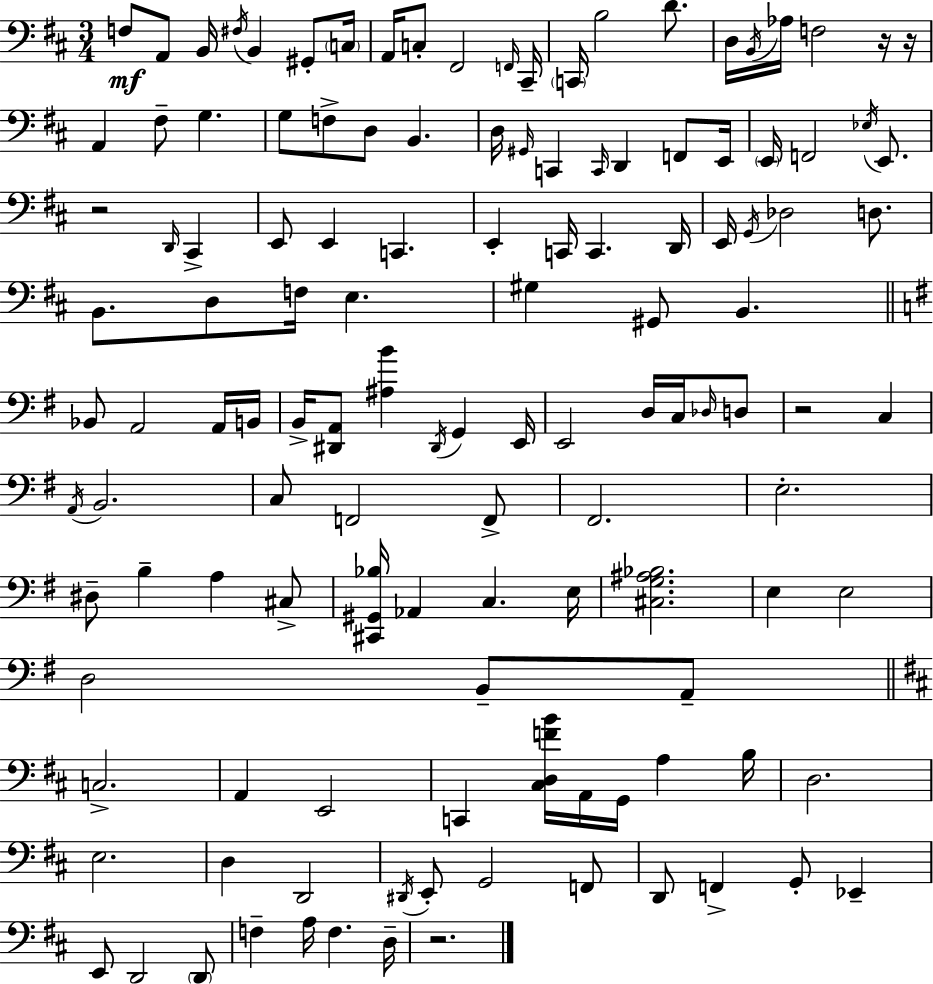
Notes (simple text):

F3/e A2/e B2/s {F#3/s} B2/q G#2/e C3/s A2/s C3/e F#2/h {F2/s} C#2/s C2/s B3/h D4/e. D3/s {B2/s} Ab3/s F3/h R/s R/s A2/q F#3/e G3/q. G3/e F3/e D3/e B2/q. D3/s {G#2/s} C2/q {C2/s} D2/q F2/e E2/s E2/s F2/h {Eb3/s} E2/e. R/h {D2/s} C#2/q E2/e E2/q C2/q. E2/q C2/s C2/q. D2/s E2/s {G2/s} Db3/h D3/e. B2/e. D3/e F3/s E3/q. G#3/q G#2/e B2/q. Bb2/e A2/h A2/s B2/s B2/s [D#2,A2]/e [A#3,B4]/q {D#2/s} G2/q E2/s E2/h D3/s C3/s {Db3/s} D3/e R/h C3/q {A2/s} B2/h. C3/e F2/h F2/e F#2/h. E3/h. D#3/e B3/q A3/q C#3/e [C#2,G#2,Bb3]/s Ab2/q C3/q. E3/s [C#3,G3,A#3,Bb3]/h. E3/q E3/h D3/h B2/e A2/e C3/h. A2/q E2/h C2/q [C#3,D3,F4,B4]/s A2/s G2/s A3/q B3/s D3/h. E3/h. D3/q D2/h {D#2/s} E2/e G2/h F2/e D2/e F2/q G2/e Eb2/q E2/e D2/h D2/e F3/q A3/s F3/q. D3/s R/h.